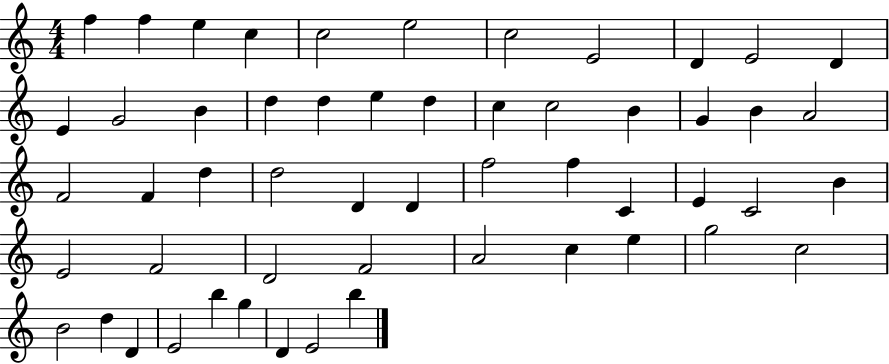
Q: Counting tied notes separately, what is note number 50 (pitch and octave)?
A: B5